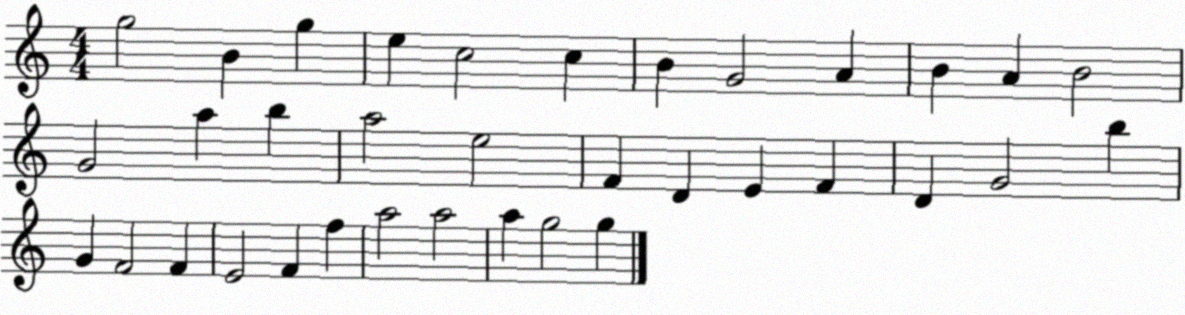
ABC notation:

X:1
T:
M:4/4
L:1/8
K:C
g4 B2 g2 | e2 c4 c2 | B2 G4 A2 | B2 A2 B4 |
G4 a2 b2 | a4 e4 | F2 D2 E2 F2 | D2 G4 b2 |
G2 F4 F2 | E4 F2 f2 | a4 a4 | a2 g4 g2 |]